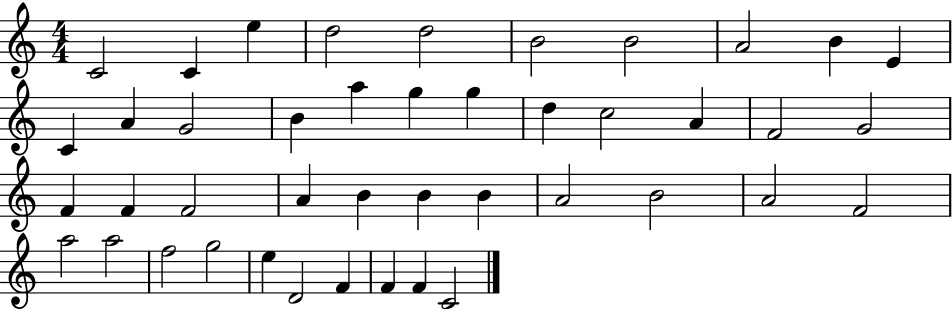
C4/h C4/q E5/q D5/h D5/h B4/h B4/h A4/h B4/q E4/q C4/q A4/q G4/h B4/q A5/q G5/q G5/q D5/q C5/h A4/q F4/h G4/h F4/q F4/q F4/h A4/q B4/q B4/q B4/q A4/h B4/h A4/h F4/h A5/h A5/h F5/h G5/h E5/q D4/h F4/q F4/q F4/q C4/h